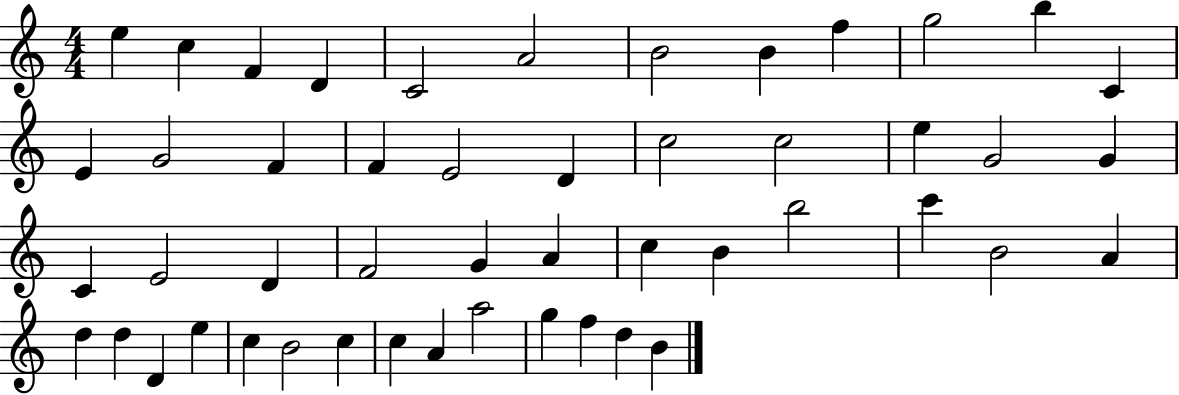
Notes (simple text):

E5/q C5/q F4/q D4/q C4/h A4/h B4/h B4/q F5/q G5/h B5/q C4/q E4/q G4/h F4/q F4/q E4/h D4/q C5/h C5/h E5/q G4/h G4/q C4/q E4/h D4/q F4/h G4/q A4/q C5/q B4/q B5/h C6/q B4/h A4/q D5/q D5/q D4/q E5/q C5/q B4/h C5/q C5/q A4/q A5/h G5/q F5/q D5/q B4/q